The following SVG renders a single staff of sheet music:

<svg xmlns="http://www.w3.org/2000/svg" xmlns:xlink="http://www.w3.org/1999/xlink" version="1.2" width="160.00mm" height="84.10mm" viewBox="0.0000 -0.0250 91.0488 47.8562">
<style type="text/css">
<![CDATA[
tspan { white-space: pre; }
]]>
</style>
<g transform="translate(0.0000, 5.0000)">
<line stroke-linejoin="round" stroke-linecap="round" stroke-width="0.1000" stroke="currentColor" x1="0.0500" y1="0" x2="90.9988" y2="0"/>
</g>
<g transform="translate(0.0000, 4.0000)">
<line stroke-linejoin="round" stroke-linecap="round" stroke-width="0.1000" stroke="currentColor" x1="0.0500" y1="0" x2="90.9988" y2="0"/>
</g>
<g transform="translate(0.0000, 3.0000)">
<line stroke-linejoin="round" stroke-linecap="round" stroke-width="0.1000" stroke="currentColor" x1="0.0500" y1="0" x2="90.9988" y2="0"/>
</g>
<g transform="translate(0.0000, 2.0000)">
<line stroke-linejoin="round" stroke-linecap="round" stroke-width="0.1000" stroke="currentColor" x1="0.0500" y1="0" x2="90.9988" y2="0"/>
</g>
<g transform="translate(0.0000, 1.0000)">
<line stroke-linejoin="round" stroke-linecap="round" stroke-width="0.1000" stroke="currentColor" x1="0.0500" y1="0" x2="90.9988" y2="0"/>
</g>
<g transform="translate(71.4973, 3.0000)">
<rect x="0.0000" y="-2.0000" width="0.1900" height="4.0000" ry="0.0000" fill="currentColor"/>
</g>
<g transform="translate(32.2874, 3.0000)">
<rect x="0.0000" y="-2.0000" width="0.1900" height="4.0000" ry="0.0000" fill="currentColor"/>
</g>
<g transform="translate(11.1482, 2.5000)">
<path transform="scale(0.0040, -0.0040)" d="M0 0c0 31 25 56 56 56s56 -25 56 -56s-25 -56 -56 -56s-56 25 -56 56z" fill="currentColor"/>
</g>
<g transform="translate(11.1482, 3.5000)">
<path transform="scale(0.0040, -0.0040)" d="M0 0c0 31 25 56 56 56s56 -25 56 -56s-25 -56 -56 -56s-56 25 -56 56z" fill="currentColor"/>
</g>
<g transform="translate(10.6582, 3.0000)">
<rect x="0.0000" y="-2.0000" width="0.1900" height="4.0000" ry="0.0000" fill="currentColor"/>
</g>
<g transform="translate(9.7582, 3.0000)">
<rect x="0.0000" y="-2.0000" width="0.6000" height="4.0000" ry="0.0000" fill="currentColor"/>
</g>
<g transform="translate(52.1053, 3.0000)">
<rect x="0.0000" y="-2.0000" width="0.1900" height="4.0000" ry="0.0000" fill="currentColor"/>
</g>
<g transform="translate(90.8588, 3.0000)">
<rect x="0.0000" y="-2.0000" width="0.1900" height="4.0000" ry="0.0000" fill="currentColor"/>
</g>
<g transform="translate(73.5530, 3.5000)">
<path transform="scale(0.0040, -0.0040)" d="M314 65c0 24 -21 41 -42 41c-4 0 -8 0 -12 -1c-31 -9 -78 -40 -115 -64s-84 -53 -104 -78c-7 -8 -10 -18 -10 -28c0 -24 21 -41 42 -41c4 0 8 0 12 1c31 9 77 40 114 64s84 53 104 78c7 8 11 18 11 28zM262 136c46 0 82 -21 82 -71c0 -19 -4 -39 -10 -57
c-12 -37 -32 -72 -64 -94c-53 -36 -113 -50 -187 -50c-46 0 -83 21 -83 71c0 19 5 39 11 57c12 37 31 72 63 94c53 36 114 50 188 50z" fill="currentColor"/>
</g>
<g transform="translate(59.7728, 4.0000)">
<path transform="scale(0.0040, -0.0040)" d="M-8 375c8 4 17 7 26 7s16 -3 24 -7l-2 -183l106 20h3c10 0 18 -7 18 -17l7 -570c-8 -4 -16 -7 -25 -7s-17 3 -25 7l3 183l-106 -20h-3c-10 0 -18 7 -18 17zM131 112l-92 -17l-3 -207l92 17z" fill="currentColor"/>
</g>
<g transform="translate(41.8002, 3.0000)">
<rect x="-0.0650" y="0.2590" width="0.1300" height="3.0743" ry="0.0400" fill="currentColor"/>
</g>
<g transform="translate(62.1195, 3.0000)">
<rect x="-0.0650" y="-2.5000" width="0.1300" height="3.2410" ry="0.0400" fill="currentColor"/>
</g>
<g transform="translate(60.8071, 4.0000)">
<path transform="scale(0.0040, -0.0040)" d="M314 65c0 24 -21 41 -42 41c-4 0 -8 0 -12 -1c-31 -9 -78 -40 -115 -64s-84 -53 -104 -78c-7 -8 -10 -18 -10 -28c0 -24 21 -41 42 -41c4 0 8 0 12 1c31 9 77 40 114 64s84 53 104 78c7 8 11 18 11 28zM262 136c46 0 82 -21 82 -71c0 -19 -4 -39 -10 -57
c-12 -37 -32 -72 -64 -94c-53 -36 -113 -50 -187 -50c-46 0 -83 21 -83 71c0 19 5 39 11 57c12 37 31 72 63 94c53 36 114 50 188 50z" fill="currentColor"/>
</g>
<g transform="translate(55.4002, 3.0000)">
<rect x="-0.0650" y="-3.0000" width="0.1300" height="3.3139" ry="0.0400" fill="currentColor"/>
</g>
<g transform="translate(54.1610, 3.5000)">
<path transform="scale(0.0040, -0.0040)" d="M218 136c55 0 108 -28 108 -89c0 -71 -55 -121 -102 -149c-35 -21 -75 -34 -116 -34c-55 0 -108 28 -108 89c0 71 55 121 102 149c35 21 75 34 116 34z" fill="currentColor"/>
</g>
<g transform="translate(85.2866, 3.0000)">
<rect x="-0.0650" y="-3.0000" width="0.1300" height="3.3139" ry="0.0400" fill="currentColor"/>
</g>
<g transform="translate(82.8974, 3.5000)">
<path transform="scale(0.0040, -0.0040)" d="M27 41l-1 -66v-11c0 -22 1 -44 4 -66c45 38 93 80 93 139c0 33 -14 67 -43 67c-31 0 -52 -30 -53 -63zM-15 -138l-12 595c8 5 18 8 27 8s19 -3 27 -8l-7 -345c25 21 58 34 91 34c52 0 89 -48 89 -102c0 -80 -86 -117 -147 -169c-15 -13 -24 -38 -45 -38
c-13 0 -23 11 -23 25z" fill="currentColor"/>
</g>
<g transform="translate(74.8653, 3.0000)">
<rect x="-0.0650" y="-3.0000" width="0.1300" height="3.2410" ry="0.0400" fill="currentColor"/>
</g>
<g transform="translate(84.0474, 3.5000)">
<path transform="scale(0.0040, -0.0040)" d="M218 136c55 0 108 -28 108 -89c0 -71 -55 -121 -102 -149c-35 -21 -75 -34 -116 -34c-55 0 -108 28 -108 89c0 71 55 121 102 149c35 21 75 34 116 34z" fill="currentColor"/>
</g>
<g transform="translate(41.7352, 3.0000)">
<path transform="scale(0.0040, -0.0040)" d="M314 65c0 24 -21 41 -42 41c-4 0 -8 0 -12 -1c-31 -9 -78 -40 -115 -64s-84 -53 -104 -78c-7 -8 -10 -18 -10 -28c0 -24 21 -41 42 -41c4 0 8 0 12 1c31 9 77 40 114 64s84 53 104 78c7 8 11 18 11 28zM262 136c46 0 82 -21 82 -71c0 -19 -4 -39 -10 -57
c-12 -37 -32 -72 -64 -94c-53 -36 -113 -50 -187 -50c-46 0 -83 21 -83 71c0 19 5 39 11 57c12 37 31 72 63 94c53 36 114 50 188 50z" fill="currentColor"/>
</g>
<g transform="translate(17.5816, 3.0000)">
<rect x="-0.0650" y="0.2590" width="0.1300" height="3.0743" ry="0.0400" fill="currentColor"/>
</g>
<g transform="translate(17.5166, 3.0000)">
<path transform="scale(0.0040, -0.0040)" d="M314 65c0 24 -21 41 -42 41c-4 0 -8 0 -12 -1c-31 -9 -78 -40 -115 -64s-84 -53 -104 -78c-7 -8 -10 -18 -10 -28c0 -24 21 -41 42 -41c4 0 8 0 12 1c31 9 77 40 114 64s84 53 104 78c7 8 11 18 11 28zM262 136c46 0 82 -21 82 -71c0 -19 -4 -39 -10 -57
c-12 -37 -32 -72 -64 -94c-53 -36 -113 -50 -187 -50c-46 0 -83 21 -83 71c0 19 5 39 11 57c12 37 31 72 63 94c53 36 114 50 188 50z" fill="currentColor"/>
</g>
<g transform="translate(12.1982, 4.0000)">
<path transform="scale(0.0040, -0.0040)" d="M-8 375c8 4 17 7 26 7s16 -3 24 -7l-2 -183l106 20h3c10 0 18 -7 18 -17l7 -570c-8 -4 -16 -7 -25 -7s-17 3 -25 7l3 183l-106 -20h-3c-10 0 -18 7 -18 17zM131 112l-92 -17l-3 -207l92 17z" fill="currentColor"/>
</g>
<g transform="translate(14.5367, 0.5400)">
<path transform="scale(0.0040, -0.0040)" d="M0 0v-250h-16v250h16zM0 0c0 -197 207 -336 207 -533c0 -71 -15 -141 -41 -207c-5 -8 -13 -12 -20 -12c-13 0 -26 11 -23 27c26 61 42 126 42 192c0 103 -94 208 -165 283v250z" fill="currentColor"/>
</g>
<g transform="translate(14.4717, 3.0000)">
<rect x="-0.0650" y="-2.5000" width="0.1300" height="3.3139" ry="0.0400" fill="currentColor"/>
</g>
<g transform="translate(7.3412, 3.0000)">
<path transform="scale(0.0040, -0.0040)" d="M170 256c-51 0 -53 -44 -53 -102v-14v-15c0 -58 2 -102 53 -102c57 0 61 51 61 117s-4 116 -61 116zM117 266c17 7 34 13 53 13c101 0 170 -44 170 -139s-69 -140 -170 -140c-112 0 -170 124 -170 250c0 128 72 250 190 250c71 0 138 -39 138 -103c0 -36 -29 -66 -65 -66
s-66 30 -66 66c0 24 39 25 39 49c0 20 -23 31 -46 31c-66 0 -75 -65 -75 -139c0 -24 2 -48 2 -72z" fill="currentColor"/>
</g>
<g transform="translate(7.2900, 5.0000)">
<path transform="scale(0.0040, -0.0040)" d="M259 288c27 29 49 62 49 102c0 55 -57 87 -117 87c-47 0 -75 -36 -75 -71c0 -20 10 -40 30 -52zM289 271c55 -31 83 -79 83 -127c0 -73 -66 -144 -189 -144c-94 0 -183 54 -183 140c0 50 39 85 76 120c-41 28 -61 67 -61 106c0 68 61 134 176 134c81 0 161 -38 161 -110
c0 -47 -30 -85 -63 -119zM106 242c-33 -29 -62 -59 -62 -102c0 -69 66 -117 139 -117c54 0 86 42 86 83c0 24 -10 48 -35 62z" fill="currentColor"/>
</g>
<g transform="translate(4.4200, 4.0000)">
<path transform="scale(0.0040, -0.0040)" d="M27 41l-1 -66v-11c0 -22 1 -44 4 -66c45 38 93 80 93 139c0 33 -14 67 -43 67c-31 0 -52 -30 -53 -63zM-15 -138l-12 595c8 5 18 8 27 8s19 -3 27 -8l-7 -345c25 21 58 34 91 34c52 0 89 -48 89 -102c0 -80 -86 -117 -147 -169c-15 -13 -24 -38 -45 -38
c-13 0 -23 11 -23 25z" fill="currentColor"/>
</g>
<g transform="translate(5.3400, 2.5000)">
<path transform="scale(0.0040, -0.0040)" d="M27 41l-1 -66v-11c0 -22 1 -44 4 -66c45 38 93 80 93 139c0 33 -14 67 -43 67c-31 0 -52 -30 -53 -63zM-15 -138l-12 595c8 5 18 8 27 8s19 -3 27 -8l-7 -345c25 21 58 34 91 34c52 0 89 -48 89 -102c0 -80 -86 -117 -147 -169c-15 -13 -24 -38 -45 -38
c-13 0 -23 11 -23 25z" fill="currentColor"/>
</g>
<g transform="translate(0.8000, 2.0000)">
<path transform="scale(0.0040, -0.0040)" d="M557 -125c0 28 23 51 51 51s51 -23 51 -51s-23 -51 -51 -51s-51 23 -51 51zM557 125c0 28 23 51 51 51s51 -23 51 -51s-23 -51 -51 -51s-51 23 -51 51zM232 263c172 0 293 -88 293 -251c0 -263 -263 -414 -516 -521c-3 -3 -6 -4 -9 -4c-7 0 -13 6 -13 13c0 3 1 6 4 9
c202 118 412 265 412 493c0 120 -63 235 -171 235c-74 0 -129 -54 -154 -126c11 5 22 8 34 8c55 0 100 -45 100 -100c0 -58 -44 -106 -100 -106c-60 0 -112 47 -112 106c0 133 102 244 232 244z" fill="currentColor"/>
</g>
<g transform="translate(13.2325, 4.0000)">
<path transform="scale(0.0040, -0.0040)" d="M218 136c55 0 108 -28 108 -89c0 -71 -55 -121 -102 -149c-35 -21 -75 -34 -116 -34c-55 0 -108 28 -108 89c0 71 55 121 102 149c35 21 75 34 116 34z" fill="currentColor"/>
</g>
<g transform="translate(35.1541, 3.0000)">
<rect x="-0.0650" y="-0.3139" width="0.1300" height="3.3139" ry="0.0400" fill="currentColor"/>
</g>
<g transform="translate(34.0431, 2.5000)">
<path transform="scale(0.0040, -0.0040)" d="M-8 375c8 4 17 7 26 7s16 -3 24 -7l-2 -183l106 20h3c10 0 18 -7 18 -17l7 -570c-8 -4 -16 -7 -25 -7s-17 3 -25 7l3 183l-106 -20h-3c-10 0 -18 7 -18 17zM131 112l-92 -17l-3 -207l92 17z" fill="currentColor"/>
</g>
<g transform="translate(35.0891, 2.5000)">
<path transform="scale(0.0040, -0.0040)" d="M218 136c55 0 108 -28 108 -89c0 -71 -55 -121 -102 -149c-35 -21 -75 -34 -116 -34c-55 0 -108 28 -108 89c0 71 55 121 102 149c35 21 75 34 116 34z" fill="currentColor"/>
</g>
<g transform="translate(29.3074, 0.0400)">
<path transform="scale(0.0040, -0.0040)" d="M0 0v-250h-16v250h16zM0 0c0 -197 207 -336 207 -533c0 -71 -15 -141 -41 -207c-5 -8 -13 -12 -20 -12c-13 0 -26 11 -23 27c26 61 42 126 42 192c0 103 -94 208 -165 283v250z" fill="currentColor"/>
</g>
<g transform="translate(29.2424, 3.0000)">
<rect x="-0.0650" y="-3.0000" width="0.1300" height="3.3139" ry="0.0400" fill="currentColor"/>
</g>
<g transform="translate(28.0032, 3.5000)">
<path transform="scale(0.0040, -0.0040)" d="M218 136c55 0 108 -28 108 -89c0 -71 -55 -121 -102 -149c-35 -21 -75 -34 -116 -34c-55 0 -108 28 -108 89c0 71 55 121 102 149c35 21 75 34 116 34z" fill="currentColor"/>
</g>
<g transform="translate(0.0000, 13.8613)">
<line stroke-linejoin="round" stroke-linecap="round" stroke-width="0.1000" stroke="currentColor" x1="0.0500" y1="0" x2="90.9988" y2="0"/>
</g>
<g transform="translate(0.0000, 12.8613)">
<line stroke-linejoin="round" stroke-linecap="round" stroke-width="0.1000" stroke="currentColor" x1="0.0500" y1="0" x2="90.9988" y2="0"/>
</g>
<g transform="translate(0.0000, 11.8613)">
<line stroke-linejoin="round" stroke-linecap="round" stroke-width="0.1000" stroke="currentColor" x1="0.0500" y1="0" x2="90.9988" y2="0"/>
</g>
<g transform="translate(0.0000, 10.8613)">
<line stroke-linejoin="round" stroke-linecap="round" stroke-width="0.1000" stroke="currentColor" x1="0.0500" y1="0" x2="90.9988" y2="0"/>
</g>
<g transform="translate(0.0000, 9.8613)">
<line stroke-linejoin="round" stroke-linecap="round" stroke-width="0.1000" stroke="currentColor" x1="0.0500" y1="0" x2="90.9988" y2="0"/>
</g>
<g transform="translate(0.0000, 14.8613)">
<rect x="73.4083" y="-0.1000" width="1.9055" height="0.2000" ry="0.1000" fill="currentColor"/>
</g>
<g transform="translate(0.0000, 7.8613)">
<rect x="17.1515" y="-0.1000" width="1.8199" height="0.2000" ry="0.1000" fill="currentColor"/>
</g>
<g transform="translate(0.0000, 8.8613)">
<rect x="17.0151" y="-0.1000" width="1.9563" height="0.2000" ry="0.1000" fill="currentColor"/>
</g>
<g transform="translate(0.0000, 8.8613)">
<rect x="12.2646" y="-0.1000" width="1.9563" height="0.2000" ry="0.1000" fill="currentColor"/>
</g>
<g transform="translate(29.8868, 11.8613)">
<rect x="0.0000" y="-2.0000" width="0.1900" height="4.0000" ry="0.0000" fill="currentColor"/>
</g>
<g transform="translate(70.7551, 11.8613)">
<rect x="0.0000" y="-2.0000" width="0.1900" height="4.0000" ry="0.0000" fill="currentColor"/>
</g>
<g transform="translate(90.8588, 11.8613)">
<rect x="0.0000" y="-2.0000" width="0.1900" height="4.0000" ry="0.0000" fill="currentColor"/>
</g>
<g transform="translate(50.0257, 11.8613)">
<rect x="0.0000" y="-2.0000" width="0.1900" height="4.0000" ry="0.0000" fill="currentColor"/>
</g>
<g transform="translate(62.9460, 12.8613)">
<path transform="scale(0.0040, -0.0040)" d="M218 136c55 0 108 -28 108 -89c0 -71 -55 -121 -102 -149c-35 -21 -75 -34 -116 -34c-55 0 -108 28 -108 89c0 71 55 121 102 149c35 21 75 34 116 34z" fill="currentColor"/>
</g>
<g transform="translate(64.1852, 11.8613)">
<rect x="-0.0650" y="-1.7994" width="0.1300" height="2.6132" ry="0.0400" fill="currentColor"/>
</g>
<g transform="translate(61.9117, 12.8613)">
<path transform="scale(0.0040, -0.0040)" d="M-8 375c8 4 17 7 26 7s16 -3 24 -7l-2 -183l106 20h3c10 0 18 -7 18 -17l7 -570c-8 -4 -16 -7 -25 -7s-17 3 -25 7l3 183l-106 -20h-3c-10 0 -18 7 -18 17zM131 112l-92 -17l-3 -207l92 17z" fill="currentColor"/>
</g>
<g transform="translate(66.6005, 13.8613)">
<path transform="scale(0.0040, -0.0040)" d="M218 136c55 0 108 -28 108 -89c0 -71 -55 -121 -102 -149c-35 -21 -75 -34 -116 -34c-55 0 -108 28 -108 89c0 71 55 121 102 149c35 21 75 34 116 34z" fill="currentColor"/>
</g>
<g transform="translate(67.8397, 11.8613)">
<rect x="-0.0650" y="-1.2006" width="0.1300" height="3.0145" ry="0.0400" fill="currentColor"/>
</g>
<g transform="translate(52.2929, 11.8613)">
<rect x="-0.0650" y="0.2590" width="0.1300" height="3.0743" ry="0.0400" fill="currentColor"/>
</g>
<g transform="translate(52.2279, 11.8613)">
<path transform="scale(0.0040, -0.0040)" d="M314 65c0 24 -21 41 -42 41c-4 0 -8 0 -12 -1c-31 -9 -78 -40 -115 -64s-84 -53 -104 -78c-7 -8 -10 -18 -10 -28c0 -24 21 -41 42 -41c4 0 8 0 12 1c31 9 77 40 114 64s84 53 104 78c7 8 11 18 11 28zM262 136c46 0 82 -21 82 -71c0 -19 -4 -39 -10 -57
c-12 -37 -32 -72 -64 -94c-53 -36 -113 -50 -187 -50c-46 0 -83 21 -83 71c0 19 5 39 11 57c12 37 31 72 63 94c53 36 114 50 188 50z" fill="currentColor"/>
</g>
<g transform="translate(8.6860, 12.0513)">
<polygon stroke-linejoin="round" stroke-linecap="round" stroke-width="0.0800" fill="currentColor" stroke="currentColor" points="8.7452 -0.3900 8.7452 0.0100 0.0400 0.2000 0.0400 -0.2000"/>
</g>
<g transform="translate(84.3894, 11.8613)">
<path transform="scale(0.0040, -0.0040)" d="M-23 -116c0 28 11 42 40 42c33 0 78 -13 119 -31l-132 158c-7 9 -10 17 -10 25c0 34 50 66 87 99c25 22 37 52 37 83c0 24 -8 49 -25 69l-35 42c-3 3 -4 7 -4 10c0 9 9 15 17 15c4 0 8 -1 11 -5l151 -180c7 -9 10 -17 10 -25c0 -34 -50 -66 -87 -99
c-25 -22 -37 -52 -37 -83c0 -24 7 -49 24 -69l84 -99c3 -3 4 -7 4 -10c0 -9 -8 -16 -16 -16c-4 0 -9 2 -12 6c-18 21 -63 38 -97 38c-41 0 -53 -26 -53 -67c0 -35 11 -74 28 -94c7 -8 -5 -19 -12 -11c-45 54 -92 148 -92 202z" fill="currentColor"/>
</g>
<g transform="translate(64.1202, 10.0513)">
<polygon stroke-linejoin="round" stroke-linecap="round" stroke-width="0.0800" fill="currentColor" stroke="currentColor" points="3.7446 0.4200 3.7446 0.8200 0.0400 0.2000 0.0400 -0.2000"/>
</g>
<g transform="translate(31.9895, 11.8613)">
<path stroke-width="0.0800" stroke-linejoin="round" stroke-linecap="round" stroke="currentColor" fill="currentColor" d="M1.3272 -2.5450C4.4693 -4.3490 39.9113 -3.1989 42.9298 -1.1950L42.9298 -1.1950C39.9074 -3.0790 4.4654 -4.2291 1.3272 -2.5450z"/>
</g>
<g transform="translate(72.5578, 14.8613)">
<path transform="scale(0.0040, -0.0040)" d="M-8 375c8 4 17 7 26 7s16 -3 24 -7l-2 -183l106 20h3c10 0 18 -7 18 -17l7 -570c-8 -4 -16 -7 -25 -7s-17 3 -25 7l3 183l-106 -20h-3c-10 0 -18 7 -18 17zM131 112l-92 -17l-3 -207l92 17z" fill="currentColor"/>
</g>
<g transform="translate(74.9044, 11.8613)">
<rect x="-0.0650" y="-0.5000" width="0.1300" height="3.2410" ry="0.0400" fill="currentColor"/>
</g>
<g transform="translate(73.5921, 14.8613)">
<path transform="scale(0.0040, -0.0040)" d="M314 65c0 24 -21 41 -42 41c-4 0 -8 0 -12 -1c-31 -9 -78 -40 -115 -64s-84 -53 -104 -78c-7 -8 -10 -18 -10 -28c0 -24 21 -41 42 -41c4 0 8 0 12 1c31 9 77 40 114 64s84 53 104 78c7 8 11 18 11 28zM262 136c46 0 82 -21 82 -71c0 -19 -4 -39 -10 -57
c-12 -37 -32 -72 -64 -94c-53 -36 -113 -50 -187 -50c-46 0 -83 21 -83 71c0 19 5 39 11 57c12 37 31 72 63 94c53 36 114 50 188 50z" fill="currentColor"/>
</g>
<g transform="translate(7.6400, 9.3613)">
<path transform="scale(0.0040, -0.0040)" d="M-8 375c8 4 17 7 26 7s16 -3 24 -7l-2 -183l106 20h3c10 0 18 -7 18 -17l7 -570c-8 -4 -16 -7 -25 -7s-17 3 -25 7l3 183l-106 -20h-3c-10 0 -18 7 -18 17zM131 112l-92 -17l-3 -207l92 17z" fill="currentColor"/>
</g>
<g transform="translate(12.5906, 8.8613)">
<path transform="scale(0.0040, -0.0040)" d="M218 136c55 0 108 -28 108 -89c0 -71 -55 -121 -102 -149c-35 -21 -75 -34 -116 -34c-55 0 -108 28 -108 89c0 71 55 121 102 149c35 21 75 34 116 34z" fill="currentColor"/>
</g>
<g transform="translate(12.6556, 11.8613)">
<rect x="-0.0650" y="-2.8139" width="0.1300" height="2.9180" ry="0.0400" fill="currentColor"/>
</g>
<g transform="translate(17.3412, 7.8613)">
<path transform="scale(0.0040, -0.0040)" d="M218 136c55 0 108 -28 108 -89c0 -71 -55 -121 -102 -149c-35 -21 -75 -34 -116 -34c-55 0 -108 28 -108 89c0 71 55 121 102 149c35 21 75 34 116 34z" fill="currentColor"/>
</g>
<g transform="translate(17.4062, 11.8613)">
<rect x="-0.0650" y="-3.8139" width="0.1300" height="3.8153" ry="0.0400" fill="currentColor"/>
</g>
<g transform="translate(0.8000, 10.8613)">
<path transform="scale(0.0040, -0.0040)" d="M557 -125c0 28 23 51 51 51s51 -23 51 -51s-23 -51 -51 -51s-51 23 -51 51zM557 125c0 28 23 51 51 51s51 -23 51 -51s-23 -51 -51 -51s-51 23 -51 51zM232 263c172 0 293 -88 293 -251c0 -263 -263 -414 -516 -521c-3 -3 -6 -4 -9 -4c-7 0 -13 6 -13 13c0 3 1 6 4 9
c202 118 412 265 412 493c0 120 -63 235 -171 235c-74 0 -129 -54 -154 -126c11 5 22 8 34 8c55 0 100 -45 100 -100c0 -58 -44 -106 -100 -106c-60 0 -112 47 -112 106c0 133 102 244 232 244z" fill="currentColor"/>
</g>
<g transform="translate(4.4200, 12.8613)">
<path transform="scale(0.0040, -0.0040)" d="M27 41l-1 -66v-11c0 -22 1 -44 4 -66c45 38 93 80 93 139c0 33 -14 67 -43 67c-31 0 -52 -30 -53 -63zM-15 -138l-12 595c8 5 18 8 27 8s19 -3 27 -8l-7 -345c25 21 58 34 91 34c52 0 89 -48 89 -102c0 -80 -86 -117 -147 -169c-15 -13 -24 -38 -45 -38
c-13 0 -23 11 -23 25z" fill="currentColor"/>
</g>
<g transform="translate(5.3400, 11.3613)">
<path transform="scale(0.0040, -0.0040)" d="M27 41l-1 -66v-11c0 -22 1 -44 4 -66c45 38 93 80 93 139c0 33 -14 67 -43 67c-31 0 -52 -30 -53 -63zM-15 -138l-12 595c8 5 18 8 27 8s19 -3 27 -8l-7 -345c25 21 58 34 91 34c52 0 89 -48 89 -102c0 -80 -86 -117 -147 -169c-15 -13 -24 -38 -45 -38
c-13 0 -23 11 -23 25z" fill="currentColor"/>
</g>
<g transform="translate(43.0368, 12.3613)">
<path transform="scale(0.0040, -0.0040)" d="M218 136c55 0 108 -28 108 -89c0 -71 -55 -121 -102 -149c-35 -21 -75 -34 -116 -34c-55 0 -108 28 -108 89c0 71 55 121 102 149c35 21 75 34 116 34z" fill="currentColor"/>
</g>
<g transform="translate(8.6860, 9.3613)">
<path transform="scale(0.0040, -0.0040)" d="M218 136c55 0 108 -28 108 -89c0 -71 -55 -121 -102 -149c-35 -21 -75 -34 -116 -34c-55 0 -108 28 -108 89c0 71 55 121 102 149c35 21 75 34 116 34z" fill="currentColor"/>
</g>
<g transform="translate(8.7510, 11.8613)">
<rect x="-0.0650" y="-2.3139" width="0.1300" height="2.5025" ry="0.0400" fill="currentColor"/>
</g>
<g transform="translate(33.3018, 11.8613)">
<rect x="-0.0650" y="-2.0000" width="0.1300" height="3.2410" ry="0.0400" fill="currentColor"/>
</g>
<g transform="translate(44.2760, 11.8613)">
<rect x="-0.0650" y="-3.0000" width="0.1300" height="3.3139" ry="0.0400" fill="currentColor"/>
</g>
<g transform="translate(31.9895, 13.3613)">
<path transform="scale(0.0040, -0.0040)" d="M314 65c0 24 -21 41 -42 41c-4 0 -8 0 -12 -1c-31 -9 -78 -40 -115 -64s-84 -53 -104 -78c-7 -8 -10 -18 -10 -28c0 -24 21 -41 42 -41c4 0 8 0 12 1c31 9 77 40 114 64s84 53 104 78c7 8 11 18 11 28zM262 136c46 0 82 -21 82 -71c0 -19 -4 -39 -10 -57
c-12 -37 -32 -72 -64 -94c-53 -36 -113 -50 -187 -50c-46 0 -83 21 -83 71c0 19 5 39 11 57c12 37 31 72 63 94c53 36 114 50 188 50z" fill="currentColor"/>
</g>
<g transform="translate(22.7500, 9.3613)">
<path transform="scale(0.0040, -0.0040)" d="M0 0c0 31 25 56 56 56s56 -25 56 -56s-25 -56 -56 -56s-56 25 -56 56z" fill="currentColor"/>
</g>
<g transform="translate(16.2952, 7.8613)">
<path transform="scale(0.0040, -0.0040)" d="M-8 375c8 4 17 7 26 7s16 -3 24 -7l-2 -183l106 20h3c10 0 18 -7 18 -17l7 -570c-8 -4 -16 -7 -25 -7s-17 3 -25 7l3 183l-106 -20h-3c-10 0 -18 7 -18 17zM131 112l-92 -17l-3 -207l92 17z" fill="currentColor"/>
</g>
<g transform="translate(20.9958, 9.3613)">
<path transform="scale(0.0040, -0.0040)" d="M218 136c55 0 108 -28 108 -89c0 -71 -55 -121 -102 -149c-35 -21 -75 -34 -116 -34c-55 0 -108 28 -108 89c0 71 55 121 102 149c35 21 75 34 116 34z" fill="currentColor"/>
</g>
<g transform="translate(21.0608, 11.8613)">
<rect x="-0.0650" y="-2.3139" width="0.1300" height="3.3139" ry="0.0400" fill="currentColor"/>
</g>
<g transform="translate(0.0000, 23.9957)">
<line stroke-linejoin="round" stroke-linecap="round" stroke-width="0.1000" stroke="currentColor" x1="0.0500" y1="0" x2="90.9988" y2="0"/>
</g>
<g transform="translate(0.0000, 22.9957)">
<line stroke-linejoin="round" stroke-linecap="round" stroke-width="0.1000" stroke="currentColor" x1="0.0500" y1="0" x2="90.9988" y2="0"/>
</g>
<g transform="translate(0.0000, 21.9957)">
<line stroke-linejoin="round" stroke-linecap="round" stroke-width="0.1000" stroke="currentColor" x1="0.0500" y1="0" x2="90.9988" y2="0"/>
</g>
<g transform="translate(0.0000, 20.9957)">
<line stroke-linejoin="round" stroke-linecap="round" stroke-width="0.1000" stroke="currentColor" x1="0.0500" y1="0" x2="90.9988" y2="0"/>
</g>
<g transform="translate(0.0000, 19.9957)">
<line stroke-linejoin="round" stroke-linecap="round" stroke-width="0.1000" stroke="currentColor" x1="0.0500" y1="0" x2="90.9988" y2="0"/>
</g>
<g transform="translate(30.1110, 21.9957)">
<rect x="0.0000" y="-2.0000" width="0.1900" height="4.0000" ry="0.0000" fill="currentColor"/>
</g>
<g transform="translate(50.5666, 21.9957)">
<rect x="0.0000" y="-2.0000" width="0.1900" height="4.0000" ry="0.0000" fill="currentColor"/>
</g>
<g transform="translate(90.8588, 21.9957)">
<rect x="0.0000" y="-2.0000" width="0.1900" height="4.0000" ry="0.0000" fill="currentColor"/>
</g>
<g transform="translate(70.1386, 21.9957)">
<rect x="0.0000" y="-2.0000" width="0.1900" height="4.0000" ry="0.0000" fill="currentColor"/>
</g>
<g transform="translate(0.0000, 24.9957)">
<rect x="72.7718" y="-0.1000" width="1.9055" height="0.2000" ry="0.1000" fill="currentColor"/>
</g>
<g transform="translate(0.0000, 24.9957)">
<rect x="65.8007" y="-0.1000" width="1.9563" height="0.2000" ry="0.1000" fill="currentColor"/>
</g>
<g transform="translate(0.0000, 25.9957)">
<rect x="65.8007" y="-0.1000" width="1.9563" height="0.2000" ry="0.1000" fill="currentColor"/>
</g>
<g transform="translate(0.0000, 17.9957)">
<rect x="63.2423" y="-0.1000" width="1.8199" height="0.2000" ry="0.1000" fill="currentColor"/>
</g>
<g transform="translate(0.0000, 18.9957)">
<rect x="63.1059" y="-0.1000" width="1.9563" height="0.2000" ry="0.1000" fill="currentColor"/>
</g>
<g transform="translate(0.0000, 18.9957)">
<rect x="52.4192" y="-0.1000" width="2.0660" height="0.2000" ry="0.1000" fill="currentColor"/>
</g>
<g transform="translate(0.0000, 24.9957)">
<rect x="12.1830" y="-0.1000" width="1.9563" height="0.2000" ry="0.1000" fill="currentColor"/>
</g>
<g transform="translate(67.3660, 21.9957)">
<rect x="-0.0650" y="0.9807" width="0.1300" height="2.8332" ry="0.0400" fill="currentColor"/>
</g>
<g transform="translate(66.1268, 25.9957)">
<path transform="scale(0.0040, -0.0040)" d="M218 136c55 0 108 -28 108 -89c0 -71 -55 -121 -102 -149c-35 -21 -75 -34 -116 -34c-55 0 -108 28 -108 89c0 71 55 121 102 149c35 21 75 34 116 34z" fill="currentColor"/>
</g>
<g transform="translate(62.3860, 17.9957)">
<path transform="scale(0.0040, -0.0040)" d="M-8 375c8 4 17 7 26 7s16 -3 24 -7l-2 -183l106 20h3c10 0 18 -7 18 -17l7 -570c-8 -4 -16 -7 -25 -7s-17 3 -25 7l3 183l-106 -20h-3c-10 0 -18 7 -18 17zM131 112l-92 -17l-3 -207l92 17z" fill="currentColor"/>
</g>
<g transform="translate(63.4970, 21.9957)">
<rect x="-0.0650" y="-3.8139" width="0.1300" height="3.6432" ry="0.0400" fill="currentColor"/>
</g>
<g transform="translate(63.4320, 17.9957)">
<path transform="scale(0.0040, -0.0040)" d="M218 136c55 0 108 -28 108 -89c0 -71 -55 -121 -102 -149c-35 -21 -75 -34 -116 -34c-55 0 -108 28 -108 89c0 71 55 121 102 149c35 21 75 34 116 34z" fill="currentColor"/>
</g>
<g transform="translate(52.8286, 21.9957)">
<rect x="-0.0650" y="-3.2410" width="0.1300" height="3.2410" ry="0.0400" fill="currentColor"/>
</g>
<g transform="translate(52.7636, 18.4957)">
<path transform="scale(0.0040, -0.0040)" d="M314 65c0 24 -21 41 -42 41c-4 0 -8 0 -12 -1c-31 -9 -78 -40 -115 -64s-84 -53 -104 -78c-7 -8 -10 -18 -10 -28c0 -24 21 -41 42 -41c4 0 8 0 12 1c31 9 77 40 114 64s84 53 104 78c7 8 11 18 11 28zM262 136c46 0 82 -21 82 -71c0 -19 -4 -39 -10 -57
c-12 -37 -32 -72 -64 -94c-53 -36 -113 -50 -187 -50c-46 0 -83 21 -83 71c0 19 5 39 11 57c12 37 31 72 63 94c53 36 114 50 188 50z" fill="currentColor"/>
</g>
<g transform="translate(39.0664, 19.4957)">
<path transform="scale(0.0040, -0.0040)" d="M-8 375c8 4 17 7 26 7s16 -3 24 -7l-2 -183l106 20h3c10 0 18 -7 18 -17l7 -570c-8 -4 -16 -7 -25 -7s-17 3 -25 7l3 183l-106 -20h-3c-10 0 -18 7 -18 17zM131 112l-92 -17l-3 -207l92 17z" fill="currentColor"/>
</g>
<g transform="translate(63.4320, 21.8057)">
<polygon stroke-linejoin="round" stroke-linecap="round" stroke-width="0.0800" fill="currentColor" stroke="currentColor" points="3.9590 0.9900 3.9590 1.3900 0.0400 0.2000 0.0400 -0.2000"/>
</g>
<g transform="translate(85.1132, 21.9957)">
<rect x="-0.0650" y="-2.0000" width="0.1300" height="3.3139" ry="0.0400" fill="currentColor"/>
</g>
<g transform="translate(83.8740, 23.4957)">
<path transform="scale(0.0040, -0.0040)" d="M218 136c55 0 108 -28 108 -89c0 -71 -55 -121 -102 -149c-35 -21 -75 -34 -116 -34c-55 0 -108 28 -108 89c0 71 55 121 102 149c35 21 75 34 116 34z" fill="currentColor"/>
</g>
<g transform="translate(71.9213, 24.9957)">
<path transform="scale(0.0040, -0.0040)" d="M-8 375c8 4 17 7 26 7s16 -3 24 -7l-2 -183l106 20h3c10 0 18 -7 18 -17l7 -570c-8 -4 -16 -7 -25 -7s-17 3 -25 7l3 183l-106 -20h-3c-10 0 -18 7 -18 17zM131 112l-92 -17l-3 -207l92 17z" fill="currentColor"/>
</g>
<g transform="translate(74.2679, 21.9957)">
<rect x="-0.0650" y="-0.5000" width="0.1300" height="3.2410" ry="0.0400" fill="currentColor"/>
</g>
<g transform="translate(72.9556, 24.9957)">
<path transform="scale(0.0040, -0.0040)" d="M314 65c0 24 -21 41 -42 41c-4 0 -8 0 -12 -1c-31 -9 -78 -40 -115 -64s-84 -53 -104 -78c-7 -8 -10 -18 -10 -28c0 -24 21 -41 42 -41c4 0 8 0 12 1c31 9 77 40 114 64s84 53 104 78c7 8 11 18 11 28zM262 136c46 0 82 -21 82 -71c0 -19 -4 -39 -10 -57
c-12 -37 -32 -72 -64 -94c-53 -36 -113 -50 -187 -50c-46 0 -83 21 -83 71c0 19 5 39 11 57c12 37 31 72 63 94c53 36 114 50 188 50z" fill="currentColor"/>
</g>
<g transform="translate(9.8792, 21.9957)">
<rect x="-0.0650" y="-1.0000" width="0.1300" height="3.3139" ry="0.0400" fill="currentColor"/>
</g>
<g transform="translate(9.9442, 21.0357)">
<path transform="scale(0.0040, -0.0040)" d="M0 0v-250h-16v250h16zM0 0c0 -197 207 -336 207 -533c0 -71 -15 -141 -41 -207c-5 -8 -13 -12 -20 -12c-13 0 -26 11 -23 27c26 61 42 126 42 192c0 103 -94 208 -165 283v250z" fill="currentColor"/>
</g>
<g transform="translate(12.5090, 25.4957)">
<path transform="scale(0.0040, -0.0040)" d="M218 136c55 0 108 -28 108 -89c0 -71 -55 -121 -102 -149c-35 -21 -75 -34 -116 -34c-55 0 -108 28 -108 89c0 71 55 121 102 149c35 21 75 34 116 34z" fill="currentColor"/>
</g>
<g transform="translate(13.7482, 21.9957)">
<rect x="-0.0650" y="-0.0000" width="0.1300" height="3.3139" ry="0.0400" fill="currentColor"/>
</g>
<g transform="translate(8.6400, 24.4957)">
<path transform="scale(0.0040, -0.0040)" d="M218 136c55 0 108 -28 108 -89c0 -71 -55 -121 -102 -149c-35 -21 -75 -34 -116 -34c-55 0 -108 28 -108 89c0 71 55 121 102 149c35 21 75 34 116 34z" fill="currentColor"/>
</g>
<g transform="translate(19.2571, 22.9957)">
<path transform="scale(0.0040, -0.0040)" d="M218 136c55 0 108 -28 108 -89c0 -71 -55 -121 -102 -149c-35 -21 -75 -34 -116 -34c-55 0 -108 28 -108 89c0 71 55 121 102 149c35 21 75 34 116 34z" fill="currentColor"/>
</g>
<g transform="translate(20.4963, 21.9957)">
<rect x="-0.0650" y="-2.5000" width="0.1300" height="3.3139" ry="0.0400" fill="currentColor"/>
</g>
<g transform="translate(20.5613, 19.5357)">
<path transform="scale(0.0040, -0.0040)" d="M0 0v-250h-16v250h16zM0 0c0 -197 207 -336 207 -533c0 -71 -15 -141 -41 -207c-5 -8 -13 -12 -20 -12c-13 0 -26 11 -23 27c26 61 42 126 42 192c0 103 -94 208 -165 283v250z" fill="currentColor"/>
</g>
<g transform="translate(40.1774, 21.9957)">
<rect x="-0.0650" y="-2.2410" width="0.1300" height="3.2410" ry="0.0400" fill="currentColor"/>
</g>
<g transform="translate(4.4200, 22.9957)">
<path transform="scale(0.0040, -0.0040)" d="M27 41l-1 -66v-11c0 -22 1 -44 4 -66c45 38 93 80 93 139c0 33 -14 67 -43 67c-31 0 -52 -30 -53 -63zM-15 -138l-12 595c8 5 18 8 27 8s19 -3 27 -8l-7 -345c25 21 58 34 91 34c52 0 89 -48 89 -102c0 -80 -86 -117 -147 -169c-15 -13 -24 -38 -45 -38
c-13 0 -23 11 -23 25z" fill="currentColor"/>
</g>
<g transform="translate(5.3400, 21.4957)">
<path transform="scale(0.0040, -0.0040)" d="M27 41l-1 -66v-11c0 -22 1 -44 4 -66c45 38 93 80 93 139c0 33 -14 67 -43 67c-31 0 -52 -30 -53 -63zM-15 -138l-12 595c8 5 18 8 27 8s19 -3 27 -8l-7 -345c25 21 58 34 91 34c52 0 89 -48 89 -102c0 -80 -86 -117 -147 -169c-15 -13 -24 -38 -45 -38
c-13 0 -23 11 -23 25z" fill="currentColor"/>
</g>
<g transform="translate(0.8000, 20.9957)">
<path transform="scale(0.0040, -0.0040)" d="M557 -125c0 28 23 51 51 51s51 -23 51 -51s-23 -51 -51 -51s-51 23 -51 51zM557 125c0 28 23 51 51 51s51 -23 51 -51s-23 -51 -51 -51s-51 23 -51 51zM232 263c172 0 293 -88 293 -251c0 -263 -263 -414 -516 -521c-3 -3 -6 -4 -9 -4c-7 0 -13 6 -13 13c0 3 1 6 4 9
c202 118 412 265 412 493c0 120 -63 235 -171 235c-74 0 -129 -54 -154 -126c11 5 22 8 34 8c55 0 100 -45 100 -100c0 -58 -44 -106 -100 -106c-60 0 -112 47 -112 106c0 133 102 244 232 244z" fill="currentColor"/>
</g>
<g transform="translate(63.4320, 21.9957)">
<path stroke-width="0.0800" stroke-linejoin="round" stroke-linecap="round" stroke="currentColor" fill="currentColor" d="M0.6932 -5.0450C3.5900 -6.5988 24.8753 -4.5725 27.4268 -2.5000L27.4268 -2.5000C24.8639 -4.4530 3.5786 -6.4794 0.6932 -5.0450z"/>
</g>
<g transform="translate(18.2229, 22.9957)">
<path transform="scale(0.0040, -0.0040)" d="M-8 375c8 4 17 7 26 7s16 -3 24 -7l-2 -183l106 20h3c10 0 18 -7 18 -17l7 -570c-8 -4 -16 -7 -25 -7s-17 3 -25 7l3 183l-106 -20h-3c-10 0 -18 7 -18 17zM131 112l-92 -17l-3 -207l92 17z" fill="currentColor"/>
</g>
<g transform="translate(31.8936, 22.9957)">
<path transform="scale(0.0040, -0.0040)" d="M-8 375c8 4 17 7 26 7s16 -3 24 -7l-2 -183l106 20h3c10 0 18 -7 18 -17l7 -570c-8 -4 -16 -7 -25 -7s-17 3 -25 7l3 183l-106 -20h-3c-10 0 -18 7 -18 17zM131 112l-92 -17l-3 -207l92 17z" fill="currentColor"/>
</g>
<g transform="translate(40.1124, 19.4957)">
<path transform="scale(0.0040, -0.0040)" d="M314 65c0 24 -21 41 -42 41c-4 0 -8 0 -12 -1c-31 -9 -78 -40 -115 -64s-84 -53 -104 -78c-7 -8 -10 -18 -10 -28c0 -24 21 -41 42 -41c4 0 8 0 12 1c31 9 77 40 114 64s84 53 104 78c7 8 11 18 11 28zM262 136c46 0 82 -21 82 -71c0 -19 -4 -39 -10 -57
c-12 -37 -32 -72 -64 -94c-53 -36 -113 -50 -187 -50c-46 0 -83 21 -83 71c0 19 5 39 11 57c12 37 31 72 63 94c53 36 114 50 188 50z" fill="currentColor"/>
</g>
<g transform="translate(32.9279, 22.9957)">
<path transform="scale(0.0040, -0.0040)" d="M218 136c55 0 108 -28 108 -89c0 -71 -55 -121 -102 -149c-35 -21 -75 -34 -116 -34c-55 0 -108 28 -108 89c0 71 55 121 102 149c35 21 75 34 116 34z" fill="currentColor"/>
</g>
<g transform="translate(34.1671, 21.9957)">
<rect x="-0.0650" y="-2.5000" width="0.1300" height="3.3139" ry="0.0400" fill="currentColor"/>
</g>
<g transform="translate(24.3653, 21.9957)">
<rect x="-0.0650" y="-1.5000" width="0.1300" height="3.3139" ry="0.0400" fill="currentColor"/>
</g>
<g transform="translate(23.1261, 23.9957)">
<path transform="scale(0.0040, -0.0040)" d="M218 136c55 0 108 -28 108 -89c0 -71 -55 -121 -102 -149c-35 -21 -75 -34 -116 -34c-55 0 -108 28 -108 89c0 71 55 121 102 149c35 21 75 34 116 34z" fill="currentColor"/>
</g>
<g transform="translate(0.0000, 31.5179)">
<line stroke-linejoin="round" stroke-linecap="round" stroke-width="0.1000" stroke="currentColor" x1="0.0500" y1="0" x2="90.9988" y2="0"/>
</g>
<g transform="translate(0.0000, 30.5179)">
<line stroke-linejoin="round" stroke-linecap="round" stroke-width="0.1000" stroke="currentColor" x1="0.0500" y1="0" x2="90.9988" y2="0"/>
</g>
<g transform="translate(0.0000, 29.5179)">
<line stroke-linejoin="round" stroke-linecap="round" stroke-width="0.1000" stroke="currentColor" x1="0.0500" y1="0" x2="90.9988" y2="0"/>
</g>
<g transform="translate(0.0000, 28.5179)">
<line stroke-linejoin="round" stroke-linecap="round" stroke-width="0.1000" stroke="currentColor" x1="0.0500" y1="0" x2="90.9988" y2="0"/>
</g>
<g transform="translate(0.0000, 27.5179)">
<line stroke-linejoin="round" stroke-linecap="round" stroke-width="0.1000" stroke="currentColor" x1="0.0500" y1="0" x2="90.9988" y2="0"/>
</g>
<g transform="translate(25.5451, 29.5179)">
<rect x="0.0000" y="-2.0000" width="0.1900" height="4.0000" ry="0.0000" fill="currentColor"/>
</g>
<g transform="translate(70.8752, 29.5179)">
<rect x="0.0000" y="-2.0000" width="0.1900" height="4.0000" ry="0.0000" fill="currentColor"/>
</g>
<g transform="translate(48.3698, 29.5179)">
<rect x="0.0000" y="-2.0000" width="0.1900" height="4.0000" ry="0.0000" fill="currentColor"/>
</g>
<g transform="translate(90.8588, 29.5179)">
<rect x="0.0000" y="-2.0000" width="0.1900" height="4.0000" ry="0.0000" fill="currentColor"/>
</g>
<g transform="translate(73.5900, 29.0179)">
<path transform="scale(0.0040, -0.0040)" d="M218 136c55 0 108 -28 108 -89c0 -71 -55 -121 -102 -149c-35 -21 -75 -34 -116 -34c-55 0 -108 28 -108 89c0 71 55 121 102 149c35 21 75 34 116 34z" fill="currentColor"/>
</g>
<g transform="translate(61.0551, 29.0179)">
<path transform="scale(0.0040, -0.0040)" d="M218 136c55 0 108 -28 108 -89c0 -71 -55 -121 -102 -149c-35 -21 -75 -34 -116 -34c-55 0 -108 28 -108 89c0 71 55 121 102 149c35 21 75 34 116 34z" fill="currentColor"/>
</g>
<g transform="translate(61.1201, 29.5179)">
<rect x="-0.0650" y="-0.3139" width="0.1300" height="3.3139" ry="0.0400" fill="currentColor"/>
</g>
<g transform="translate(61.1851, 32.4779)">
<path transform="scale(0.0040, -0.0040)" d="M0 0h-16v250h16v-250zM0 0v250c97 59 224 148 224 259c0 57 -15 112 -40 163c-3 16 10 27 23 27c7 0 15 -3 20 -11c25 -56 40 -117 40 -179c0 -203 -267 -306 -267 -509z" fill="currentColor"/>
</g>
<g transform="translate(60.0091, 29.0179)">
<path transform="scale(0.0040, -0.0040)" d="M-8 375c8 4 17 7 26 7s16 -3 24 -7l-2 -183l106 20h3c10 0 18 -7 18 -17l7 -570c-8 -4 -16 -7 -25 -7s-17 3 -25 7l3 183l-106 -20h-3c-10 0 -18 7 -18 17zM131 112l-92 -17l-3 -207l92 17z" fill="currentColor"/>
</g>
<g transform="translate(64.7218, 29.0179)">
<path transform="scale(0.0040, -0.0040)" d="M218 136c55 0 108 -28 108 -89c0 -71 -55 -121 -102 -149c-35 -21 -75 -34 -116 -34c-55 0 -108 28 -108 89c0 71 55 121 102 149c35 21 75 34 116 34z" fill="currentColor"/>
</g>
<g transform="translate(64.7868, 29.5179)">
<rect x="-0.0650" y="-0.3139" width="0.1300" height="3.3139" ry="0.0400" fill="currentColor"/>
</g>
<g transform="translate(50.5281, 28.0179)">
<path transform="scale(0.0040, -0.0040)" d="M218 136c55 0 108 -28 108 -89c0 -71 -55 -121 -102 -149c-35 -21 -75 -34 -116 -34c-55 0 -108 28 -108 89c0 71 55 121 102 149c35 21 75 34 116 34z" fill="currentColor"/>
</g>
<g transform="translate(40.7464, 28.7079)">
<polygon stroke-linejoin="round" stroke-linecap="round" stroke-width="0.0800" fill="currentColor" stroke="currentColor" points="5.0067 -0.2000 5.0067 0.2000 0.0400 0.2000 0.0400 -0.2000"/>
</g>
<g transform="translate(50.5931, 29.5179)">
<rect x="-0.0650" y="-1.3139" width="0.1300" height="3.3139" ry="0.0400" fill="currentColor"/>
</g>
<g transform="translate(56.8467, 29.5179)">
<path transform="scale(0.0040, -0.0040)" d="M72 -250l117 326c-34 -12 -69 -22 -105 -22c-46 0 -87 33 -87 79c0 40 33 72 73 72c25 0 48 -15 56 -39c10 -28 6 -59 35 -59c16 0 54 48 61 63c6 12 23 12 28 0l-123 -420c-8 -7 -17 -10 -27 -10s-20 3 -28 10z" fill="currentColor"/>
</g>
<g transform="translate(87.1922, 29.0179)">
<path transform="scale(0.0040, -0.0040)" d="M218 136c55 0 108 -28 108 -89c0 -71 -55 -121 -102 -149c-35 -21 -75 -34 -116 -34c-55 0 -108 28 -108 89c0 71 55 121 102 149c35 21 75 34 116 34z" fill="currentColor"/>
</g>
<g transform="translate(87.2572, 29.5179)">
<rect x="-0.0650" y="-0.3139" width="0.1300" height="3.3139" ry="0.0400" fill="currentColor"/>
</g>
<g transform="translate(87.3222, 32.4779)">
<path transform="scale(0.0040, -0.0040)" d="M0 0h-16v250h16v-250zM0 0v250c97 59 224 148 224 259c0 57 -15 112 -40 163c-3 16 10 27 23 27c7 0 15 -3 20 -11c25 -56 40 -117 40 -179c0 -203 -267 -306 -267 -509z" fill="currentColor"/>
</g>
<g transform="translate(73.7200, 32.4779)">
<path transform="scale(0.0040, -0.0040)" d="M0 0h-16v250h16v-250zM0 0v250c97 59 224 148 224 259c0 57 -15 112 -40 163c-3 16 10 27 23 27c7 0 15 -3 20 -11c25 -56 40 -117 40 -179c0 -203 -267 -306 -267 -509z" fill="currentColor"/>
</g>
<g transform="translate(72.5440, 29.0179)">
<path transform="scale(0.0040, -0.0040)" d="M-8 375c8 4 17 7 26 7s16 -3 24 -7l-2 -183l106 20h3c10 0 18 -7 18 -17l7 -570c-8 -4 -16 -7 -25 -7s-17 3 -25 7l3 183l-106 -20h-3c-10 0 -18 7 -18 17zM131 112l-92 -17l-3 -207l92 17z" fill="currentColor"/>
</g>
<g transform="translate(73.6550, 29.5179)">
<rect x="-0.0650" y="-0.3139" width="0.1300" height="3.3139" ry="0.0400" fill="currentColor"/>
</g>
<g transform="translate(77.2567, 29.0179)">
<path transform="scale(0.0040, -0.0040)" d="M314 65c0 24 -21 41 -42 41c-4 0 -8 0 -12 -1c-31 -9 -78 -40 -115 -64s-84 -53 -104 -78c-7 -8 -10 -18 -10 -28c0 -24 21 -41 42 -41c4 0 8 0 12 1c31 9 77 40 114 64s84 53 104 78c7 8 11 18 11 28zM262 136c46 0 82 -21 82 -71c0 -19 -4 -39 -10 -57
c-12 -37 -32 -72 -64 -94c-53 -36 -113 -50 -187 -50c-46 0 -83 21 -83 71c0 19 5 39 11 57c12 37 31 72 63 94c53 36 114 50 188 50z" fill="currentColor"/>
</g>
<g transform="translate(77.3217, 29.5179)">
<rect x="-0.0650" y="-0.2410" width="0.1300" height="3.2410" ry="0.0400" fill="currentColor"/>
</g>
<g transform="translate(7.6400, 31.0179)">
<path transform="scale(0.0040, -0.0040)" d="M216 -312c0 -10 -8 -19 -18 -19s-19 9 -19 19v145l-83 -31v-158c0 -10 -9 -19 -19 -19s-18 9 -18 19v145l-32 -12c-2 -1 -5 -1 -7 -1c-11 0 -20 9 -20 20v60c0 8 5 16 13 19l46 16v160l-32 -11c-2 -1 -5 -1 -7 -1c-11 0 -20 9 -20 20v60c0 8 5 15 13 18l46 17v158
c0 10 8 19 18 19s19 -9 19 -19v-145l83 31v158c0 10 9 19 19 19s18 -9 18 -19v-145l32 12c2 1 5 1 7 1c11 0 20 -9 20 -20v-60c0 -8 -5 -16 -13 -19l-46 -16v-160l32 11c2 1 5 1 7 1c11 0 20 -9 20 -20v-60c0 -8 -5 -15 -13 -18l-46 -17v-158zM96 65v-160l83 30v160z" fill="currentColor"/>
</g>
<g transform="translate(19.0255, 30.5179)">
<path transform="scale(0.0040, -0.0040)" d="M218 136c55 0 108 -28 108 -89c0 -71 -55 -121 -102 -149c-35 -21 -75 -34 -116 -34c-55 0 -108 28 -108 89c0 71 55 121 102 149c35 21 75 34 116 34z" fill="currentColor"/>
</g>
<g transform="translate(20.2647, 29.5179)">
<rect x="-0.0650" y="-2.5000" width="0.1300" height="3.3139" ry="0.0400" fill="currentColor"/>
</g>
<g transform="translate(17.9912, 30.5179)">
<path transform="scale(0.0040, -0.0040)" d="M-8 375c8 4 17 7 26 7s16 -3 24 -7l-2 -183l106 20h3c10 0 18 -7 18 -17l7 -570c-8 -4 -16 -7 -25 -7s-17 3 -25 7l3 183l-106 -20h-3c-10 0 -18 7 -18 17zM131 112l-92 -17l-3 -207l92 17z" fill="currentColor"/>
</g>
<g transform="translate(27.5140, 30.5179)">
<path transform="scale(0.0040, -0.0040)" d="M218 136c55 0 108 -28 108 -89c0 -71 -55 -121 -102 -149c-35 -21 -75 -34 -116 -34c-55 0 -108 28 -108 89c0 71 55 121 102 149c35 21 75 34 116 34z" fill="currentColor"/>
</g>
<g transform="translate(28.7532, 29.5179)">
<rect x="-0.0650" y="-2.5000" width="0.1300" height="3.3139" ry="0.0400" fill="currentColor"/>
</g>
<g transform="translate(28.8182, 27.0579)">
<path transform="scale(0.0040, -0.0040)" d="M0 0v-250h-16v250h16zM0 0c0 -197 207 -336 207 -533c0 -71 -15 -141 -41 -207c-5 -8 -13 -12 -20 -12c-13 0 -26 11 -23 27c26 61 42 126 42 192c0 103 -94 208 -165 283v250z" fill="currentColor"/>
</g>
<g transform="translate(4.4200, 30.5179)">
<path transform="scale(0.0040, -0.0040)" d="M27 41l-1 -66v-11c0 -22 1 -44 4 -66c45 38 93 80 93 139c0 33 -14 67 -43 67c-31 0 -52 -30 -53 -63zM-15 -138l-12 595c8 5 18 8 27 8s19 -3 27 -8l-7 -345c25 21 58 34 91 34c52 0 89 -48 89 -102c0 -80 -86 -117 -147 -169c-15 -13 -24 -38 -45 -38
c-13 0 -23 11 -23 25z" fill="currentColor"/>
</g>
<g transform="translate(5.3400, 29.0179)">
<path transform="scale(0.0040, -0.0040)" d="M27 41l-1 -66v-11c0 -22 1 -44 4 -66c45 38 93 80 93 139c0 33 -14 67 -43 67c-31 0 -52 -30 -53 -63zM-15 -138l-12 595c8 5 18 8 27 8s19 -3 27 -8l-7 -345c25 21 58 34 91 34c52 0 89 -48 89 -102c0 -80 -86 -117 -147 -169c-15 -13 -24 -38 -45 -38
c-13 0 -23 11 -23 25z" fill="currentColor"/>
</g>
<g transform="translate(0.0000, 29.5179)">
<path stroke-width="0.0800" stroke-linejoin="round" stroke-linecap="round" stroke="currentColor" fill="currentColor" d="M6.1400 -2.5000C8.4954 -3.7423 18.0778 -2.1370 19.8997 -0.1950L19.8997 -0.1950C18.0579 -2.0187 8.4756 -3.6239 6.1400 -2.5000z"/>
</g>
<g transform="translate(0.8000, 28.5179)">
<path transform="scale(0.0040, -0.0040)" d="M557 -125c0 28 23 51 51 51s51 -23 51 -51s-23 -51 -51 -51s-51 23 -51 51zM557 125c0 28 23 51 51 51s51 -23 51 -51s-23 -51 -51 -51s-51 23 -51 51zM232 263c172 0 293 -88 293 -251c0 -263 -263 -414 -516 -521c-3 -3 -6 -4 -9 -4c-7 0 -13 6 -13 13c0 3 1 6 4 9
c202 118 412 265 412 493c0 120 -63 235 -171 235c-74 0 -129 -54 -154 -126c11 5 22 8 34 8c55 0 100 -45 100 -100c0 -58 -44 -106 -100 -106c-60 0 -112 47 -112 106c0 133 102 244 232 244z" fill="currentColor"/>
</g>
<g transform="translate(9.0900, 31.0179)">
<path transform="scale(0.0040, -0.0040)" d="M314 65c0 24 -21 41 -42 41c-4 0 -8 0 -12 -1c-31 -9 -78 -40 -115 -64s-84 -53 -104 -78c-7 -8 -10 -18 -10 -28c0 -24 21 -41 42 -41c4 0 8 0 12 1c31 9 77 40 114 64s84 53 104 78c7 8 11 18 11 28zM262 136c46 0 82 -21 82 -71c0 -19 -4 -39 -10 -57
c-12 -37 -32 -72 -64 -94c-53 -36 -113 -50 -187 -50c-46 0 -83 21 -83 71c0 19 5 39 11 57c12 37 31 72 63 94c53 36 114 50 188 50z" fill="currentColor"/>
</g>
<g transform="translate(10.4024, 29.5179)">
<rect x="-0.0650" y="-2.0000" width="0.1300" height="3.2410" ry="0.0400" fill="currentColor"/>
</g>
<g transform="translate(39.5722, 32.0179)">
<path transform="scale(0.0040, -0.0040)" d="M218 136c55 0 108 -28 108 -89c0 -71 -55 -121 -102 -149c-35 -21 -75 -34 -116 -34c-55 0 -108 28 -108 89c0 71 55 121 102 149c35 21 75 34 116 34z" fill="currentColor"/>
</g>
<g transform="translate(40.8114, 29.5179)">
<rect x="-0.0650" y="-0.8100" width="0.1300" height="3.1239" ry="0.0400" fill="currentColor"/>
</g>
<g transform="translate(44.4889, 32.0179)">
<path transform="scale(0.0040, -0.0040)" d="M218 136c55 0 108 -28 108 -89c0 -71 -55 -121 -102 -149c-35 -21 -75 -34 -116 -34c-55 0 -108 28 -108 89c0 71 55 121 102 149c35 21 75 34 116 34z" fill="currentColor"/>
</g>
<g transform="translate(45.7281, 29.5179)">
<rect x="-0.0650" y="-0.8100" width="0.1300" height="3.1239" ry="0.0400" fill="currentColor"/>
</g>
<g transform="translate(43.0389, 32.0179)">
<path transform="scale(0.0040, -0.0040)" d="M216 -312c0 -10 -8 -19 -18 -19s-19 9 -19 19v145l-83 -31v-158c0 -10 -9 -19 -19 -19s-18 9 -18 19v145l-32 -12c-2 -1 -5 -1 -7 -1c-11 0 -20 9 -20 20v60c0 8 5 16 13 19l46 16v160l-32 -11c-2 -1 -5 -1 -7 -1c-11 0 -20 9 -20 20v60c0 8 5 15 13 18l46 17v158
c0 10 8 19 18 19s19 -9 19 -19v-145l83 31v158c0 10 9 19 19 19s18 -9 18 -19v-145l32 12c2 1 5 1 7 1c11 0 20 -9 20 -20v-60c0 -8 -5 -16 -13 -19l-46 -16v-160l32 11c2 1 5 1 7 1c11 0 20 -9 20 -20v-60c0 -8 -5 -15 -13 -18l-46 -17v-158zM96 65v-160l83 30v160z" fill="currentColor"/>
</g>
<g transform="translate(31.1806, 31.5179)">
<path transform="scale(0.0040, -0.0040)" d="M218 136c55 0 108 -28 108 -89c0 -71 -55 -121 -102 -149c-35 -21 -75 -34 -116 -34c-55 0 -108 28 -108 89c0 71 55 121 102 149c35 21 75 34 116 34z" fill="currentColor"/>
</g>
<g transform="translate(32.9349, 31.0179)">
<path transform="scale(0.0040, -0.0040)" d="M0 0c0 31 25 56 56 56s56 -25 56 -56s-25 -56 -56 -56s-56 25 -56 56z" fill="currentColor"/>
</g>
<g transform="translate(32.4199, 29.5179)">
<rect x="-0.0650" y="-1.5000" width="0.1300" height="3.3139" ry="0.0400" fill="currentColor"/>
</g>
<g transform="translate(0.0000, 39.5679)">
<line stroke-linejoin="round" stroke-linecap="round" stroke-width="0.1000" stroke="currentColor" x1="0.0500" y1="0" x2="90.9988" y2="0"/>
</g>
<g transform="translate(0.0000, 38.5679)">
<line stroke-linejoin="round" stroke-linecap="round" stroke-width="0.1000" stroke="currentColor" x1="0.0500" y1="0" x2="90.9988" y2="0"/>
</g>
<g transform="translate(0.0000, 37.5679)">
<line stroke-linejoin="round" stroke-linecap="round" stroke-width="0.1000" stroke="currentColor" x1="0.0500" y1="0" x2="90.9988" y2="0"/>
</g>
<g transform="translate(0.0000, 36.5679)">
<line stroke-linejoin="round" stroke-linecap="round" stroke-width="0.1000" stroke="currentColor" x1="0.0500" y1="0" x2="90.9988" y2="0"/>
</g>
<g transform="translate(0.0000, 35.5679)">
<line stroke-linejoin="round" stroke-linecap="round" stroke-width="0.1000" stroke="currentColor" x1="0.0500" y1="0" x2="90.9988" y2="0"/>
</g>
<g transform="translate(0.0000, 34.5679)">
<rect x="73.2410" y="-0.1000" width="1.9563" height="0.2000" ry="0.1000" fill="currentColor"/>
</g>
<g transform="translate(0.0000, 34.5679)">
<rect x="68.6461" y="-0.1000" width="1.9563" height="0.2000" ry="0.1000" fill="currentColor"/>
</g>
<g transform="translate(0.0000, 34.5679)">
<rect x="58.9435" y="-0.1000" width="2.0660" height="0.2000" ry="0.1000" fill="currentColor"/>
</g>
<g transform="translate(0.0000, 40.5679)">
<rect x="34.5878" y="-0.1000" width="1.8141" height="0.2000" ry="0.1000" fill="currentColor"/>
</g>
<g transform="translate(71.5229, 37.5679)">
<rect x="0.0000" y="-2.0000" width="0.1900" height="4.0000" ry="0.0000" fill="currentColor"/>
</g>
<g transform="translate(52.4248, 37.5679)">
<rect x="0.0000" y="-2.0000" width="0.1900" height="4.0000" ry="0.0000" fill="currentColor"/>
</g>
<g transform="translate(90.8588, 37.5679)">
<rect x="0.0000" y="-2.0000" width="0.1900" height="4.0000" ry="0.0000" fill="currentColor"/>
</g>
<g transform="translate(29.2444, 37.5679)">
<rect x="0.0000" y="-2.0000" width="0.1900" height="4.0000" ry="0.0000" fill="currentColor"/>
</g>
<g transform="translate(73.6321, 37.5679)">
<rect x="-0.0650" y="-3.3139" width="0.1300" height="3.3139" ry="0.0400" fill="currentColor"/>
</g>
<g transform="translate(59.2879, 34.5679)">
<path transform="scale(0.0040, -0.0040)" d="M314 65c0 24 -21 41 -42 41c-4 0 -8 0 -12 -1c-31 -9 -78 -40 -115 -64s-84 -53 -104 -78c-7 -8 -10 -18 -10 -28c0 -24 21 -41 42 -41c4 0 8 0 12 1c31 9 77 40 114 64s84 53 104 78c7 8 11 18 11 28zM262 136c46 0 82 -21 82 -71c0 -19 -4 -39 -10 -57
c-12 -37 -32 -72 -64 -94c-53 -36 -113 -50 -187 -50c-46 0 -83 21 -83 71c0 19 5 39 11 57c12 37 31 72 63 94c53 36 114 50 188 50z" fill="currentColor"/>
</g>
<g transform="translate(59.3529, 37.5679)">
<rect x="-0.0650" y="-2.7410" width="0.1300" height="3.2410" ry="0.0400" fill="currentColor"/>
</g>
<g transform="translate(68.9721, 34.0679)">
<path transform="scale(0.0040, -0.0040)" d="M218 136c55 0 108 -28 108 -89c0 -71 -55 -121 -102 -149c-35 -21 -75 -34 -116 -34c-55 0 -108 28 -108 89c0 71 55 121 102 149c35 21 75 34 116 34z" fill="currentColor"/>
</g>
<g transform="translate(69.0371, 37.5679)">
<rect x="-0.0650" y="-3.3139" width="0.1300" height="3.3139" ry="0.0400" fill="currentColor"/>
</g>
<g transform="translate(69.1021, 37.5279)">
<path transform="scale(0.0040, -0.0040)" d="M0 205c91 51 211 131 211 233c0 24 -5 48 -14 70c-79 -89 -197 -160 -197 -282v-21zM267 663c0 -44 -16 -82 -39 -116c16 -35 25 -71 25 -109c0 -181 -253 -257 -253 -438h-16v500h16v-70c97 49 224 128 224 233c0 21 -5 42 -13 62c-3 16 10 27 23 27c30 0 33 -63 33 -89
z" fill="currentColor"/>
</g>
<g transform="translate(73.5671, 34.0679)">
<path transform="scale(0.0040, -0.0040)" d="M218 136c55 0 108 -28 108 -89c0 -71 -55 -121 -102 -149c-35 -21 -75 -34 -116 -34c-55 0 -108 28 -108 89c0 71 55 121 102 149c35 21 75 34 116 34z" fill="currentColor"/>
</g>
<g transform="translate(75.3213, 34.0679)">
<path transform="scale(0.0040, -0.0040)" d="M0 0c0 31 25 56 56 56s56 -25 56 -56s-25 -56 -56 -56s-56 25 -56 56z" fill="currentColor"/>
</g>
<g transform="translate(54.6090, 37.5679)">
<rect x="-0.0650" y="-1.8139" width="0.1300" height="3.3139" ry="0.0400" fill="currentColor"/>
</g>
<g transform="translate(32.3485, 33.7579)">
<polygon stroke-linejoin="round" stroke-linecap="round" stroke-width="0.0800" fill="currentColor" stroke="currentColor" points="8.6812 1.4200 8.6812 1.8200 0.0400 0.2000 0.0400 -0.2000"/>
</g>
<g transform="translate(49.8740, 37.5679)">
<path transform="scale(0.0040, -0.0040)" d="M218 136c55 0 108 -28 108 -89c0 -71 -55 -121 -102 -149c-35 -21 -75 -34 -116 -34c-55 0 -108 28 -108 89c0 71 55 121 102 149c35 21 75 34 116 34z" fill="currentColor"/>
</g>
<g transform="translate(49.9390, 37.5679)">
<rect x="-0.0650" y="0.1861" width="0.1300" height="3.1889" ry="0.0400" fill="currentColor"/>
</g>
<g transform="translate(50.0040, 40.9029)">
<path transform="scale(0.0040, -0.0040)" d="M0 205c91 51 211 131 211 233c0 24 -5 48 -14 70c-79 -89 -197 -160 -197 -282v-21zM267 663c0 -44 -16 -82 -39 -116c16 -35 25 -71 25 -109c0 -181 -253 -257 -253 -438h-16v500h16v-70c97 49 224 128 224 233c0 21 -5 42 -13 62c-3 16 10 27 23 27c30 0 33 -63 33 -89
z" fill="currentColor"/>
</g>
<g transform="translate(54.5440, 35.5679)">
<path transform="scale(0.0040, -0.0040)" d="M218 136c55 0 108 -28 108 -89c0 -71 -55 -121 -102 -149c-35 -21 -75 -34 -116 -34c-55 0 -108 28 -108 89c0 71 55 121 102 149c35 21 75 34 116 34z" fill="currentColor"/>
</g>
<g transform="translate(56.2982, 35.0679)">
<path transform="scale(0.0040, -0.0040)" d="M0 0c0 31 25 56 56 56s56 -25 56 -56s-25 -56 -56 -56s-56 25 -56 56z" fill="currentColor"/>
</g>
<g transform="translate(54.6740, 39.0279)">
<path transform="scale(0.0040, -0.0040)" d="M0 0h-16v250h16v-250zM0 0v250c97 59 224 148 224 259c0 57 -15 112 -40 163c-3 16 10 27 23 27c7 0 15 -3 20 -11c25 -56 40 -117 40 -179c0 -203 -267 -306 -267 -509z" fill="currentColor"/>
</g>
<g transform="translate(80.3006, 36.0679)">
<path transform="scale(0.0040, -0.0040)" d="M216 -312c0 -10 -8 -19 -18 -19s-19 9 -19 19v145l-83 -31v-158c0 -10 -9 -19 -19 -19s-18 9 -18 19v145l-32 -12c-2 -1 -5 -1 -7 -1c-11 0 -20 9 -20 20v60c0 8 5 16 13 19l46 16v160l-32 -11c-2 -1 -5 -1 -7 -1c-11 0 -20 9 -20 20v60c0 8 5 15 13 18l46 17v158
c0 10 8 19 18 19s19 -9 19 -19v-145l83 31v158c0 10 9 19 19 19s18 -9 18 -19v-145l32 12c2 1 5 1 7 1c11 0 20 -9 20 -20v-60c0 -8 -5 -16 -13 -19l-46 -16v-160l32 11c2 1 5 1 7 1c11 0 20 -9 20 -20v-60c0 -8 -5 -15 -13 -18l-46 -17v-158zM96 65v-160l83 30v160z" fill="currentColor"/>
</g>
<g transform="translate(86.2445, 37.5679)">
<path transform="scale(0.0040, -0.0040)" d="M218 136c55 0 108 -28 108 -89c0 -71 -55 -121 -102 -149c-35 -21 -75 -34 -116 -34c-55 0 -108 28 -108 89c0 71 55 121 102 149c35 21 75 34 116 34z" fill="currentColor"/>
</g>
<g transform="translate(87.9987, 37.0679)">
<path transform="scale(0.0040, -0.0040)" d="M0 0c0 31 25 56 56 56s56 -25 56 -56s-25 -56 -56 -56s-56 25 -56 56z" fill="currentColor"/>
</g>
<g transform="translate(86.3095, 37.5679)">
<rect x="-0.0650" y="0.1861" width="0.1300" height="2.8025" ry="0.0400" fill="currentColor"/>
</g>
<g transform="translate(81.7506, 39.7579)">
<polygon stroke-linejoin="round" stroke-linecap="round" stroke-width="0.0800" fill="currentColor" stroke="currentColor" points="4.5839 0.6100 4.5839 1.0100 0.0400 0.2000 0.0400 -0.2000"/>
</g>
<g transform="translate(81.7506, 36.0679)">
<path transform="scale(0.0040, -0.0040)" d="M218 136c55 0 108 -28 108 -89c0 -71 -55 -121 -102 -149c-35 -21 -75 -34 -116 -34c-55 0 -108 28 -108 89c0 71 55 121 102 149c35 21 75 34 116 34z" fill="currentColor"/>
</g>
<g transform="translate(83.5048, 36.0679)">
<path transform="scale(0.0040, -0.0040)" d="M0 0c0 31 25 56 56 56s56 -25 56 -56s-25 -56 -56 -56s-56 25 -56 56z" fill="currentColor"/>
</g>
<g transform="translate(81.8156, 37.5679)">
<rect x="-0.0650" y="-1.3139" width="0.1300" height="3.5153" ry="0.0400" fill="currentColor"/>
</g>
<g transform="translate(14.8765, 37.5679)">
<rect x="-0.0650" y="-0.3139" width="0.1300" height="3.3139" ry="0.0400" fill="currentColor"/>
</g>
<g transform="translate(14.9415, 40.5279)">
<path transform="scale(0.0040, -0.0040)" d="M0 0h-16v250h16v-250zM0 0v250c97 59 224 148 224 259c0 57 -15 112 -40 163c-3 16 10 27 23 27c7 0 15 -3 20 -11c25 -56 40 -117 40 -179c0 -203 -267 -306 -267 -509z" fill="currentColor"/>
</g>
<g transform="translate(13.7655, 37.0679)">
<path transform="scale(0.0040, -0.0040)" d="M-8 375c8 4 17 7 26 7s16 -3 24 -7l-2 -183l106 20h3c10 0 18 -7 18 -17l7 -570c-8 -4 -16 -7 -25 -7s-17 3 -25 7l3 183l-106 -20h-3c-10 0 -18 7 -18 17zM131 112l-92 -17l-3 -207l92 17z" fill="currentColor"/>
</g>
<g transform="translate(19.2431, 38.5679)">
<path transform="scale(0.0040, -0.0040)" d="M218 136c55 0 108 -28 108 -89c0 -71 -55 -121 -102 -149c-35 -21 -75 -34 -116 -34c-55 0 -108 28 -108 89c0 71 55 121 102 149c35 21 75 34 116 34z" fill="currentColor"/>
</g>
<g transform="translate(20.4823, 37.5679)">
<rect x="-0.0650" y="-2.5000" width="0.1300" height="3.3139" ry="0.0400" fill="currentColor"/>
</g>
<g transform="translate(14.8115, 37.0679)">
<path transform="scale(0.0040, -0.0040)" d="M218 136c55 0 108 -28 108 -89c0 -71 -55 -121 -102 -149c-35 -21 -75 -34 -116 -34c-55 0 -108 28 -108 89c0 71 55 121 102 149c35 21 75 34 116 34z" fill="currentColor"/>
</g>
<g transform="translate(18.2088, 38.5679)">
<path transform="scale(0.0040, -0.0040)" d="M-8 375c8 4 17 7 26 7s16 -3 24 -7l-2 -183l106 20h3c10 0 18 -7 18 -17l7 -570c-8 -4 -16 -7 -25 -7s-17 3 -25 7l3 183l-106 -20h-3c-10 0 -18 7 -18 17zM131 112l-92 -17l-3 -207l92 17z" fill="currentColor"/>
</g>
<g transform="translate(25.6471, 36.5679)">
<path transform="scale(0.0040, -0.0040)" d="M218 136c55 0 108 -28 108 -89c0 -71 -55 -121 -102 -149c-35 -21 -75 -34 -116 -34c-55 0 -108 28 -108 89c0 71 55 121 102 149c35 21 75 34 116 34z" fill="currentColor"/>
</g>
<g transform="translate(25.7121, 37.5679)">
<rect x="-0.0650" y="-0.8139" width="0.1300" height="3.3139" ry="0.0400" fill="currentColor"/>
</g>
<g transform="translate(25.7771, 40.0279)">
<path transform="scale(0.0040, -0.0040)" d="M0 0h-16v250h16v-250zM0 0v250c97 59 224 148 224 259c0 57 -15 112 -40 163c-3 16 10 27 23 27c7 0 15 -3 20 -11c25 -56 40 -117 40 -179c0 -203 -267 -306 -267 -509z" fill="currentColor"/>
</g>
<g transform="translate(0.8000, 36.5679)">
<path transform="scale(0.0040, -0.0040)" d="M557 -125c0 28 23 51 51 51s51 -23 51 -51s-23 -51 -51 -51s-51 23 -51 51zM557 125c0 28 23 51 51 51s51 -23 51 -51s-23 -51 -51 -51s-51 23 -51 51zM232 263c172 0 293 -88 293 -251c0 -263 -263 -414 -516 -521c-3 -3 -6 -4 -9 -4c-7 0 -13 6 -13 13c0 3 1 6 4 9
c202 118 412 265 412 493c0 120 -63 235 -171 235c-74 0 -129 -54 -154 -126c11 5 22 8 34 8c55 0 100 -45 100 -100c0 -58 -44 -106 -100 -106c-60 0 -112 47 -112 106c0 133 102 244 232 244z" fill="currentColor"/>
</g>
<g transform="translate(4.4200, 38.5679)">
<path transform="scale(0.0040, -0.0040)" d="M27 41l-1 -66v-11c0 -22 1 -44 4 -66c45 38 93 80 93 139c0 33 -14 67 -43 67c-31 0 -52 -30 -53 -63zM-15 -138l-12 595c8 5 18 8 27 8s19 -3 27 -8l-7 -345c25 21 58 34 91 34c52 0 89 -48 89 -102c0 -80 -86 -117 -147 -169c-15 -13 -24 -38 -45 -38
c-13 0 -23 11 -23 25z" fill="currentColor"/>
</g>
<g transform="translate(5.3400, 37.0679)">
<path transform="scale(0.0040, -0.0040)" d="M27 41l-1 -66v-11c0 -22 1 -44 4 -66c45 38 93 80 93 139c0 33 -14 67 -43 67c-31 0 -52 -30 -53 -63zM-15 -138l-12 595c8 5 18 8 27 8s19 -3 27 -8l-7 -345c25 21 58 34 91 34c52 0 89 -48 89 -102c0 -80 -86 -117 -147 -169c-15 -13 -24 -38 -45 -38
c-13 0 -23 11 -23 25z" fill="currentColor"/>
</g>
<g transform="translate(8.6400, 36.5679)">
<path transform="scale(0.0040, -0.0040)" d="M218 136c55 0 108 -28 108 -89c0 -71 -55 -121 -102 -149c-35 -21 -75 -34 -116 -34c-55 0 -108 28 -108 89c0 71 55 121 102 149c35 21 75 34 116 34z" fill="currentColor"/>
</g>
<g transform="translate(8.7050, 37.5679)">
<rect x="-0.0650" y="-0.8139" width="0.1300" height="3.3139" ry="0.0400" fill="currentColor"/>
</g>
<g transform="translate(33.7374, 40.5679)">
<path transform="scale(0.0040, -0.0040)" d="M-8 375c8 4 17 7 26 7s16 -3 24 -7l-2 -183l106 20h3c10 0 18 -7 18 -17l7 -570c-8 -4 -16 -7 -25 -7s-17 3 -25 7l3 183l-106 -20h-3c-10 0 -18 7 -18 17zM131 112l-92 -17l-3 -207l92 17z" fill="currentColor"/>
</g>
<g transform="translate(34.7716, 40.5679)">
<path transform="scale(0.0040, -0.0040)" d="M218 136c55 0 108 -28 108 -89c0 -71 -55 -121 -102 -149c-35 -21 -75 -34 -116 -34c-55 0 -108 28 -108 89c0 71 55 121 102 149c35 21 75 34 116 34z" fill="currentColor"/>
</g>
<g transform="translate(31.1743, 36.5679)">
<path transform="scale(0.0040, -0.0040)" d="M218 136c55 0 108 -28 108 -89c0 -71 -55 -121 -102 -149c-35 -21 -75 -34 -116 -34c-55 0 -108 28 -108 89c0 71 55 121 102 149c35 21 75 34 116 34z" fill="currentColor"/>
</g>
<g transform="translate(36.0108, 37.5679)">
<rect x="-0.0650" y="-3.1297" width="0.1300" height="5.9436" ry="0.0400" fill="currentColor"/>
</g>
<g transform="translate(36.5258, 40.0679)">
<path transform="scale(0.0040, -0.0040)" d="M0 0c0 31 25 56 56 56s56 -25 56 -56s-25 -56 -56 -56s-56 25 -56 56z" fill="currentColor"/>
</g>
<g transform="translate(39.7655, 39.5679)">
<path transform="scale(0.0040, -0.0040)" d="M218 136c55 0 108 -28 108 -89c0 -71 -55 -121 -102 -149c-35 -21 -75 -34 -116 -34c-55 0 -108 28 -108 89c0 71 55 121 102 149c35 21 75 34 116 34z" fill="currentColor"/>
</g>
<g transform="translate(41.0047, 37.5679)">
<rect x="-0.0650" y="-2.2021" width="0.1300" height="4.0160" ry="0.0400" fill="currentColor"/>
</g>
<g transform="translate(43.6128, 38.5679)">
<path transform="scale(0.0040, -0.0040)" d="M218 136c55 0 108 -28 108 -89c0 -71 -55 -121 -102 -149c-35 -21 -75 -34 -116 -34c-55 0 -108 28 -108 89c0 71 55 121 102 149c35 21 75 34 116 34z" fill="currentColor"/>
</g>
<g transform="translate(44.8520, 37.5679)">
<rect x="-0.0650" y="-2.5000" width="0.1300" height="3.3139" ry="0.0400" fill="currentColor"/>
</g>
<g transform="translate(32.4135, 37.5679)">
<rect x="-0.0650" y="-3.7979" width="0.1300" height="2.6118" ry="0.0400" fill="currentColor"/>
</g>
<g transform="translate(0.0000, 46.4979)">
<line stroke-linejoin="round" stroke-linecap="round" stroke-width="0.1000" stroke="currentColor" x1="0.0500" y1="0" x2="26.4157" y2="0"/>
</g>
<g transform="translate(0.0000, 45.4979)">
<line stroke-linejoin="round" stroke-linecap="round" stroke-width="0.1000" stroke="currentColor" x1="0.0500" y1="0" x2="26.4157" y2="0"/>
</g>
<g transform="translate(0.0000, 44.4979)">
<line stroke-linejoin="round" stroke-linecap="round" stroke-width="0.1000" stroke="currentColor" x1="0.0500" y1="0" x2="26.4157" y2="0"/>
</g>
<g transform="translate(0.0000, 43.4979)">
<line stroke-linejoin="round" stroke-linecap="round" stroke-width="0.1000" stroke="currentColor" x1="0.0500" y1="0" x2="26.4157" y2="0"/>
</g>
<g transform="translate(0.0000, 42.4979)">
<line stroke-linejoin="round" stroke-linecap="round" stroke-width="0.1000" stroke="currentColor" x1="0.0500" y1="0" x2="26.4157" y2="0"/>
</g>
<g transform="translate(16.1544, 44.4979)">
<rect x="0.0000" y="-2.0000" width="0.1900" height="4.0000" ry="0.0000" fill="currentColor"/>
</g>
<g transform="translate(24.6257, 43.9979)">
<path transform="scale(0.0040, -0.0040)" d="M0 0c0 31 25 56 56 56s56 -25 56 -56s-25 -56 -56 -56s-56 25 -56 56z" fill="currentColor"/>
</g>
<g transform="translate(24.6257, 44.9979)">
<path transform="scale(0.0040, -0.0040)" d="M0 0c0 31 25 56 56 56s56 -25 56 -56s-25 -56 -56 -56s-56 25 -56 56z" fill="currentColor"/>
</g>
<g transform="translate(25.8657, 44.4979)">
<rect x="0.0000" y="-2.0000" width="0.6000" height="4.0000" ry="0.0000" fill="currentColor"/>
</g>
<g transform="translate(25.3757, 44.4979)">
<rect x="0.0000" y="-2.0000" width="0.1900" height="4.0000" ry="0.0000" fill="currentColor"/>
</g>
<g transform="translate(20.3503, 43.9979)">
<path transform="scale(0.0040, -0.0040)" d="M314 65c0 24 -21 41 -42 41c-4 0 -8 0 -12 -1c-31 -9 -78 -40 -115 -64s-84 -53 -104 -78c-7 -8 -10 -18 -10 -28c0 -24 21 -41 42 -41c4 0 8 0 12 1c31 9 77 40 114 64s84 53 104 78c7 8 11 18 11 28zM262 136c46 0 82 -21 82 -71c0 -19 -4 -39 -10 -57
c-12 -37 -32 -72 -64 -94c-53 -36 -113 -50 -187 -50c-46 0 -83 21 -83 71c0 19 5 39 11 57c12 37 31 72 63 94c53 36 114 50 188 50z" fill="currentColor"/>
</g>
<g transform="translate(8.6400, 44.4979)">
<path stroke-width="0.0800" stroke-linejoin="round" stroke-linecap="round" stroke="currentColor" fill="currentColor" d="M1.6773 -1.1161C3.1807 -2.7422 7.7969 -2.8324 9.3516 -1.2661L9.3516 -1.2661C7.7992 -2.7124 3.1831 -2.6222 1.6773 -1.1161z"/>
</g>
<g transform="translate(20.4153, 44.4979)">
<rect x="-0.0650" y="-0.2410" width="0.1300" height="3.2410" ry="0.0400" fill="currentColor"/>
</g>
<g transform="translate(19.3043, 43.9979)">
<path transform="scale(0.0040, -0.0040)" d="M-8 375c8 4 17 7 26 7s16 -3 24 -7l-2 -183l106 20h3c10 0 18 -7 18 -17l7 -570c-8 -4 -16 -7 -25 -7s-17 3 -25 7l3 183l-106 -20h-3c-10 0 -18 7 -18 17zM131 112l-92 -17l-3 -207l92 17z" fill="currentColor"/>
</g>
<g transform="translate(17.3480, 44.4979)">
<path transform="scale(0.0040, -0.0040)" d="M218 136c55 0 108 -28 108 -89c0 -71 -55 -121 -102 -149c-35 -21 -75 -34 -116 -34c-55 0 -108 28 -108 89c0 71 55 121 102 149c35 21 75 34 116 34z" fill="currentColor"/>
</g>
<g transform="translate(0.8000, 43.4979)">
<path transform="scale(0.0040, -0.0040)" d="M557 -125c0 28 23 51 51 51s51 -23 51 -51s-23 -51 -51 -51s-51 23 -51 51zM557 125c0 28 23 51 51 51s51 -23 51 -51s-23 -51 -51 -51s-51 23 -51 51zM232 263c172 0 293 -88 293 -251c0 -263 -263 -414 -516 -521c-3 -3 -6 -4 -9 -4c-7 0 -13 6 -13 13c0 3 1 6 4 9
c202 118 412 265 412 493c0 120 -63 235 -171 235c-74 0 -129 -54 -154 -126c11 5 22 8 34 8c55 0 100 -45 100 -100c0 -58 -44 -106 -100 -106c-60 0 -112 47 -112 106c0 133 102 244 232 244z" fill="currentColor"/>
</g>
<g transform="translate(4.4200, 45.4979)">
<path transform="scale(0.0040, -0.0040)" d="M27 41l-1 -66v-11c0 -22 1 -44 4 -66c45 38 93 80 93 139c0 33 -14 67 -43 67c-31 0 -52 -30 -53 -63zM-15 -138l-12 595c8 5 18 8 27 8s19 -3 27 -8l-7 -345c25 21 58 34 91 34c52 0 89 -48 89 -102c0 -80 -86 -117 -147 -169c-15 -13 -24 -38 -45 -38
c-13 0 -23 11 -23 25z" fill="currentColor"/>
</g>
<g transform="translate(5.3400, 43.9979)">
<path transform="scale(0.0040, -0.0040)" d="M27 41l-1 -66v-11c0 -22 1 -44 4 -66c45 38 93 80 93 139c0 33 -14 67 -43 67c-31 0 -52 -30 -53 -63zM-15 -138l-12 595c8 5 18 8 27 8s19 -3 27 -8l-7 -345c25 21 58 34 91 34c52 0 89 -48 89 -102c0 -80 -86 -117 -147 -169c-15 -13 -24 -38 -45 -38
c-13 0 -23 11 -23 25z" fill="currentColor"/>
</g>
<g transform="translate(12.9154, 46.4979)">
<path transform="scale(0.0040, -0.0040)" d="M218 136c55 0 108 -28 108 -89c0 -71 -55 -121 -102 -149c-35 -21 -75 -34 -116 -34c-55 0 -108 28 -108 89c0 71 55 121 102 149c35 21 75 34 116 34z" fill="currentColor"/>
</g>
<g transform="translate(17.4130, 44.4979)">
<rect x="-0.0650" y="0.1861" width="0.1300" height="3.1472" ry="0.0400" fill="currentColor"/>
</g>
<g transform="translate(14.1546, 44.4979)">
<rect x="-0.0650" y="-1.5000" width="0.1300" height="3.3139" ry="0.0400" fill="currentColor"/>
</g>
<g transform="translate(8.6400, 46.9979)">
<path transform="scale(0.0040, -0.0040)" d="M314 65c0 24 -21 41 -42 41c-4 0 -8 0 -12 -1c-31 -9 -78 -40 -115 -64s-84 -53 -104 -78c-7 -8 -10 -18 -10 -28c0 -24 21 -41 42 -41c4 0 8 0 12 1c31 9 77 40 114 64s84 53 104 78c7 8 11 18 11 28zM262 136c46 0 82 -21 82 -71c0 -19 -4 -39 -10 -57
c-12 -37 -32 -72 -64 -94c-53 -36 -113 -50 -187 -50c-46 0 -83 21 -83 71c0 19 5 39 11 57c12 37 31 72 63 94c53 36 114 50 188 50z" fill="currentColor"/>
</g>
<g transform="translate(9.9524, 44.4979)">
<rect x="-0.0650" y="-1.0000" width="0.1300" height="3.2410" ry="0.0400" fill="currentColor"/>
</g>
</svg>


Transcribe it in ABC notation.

X:1
T:
M:6/8
L:1/8
K:Bb clef=bass
|: =B,, D,4 C, | =E,2 D,4 | C,2 =B,,4 | C,4 _C,2 |
=B, C =E =B,3 | (A,,4 C,2 | D,4 =B,, G,, | =E,,4) z2 |
F,, D,,2 =B,, G,,2 | =B,,2 =B,4 | D4 (=E C,, | =E,,4 A,,2 |
^A,,4 =B,,2) | B,, G,,3 F,, ^F,, | G,2 z =E, =E,2 | =E, =E,4 =E, |
F,2 =E, =B,,2 F, | F, =E,,3/2 G,, B,,2 D,/2 | A,3/2 C4 D/2 | D3 ^G,3/2 D,3/2 |
(F,,4 G,,2 | D,2) =E,4 :|